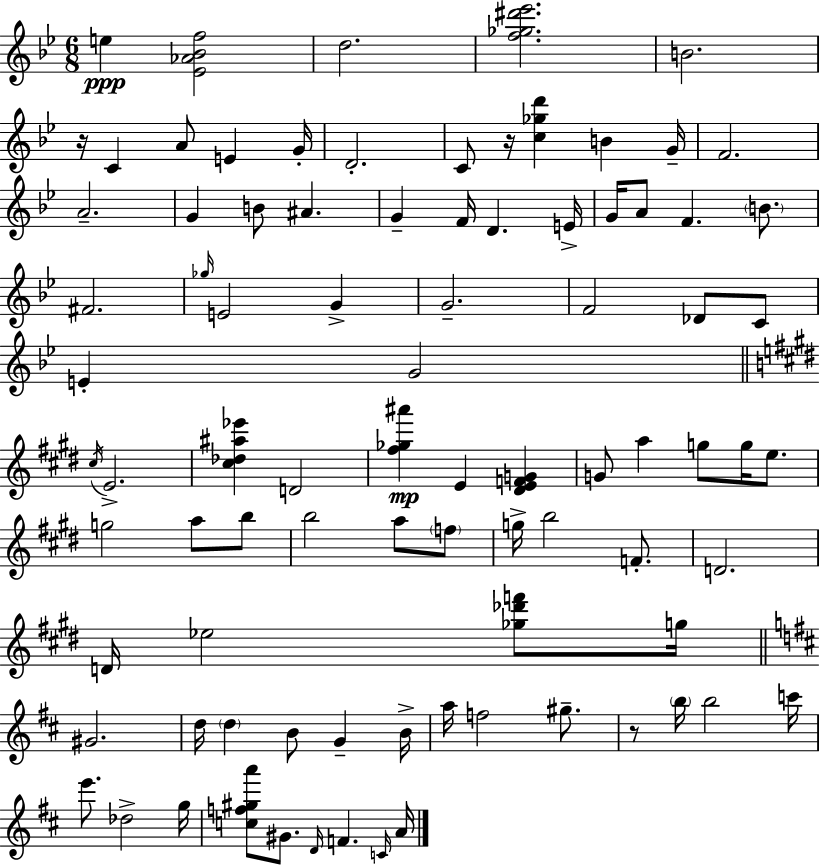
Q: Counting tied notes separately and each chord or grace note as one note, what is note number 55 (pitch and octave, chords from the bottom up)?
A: F5